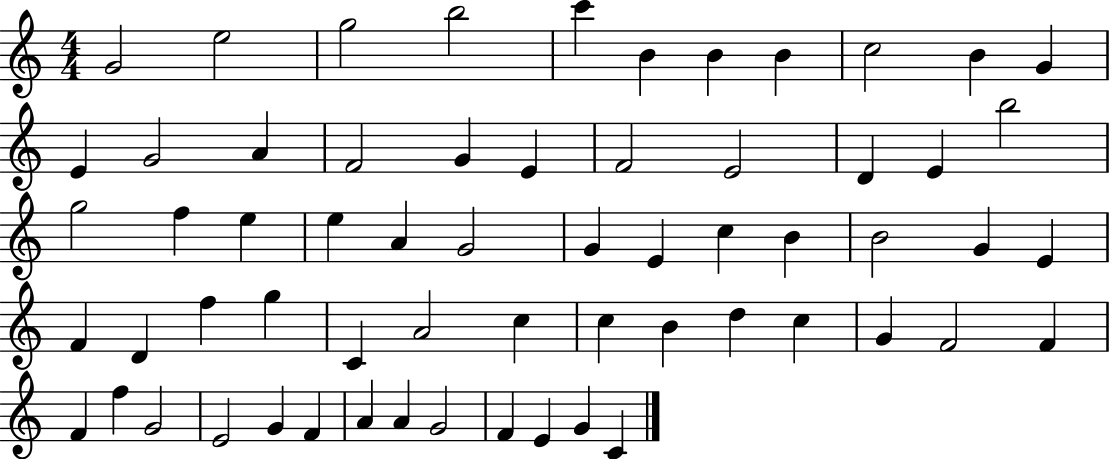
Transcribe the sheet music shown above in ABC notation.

X:1
T:
M:4/4
L:1/8
K:C
G4 e4 | g4 b4 | c'2 B2 B2 B2 | c4 B2 G2 |
E2 G4 A2 | F4 G2 E2 | F4 E4 | D2 E2 b4 |
g4 f2 e2 | e2 A2 G4 | G2 E2 c2 B2 | B4 G2 E2 |
F2 D2 f2 g2 | C2 A4 c2 | c2 B2 d2 c2 | G2 F4 F2 |
F2 f2 G4 | E4 G2 F2 | A2 A2 G4 | F2 E2 G2 C2 |]